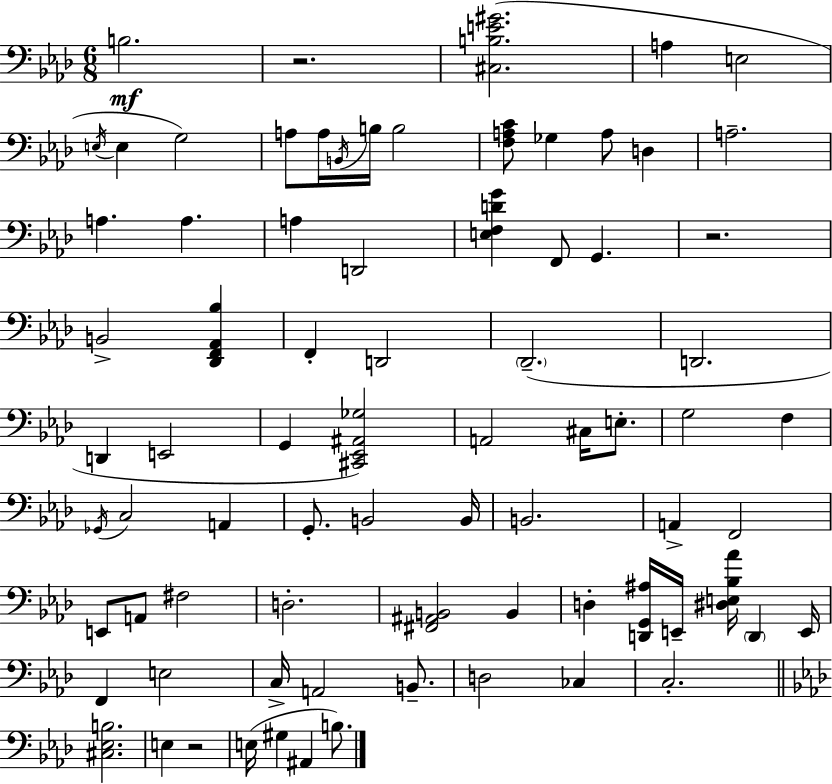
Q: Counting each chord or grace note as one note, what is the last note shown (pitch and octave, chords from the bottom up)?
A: B3